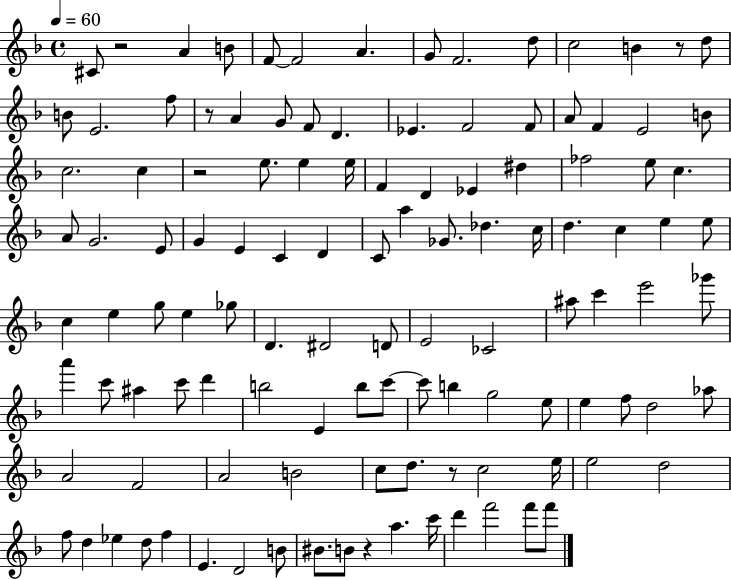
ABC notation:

X:1
T:
M:C
L:1/8
Q:1/4=60
K:F
^C z4 A2 =B | F- F4 A3 | G F6 d | c4 =B2 z d |
=B E6 f | z A2 G F D3 | _E3 F4 F | A F2 E4 =B |
c6 c2 | z4 e3/2 e2 e/2 | F2 D2 _E2 ^d2 | _f4 e c3 |
A G6 E | G2 E2 C2 D2 | C a2 _G3/2 _d3 c/2 | d3 c2 e2 e |
c2 e2 g e2 _g | D3 ^D4 =D | E4 _C4 | ^a c'2 e'4 _g' |
a'2 c' ^a2 c' d'2 | =b4 E2 =b c'- | c' =b2 g4 e | e2 f d4 _a |
A4 F4 | A4 =B4 | c d3/2 z c4 e/2 | e4 d4 |
f d2 _e2 d f2 | E3 D4 =B | ^B3/2 =B z2 a3 c'/2 | d'2 f'4 f' f' |]